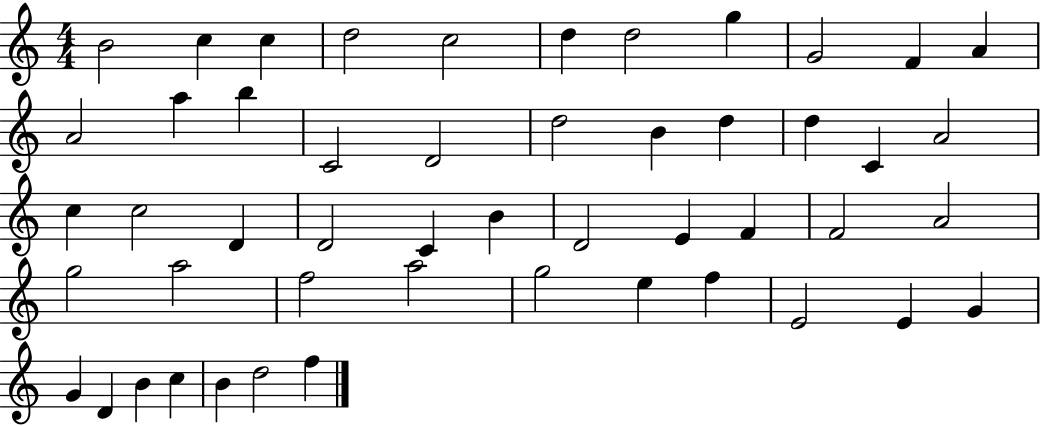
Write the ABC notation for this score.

X:1
T:
M:4/4
L:1/8
K:C
B4 c2 c2 | d4 c4 | d2 d4 g2 | G4 F2 A2 |
A4 a2 b2 | C4 D4 | d4 B2 d2 | d2 C2 A4 |
c2 c4 D2 | D4 C2 B2 | D4 E2 F2 | F4 A4 |
g4 a4 | f4 a4 | g4 e2 f2 | E4 E2 G2 |
G2 D2 B2 c2 | B2 d4 f2 |]